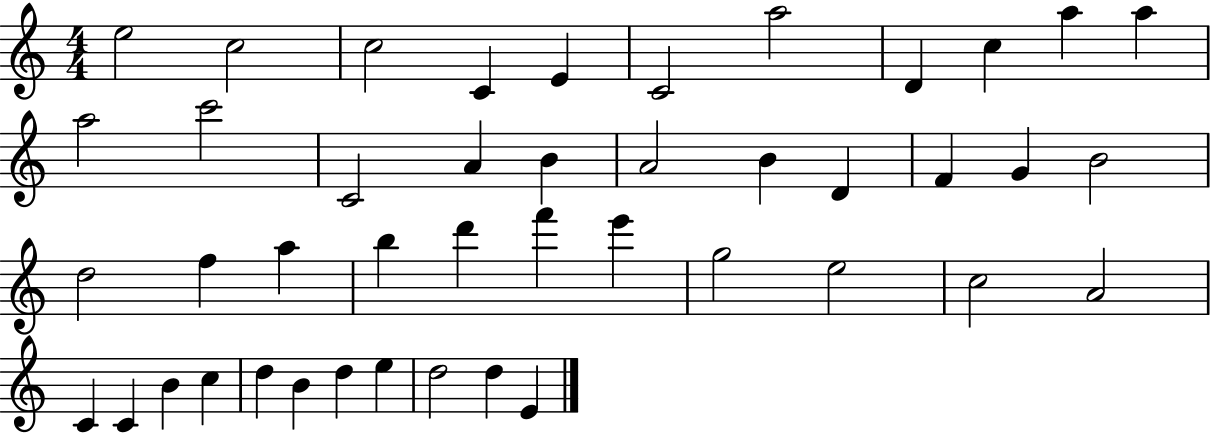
{
  \clef treble
  \numericTimeSignature
  \time 4/4
  \key c \major
  e''2 c''2 | c''2 c'4 e'4 | c'2 a''2 | d'4 c''4 a''4 a''4 | \break a''2 c'''2 | c'2 a'4 b'4 | a'2 b'4 d'4 | f'4 g'4 b'2 | \break d''2 f''4 a''4 | b''4 d'''4 f'''4 e'''4 | g''2 e''2 | c''2 a'2 | \break c'4 c'4 b'4 c''4 | d''4 b'4 d''4 e''4 | d''2 d''4 e'4 | \bar "|."
}